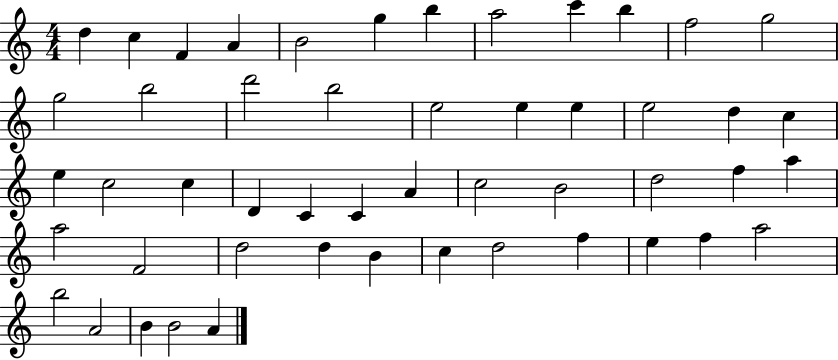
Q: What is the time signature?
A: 4/4